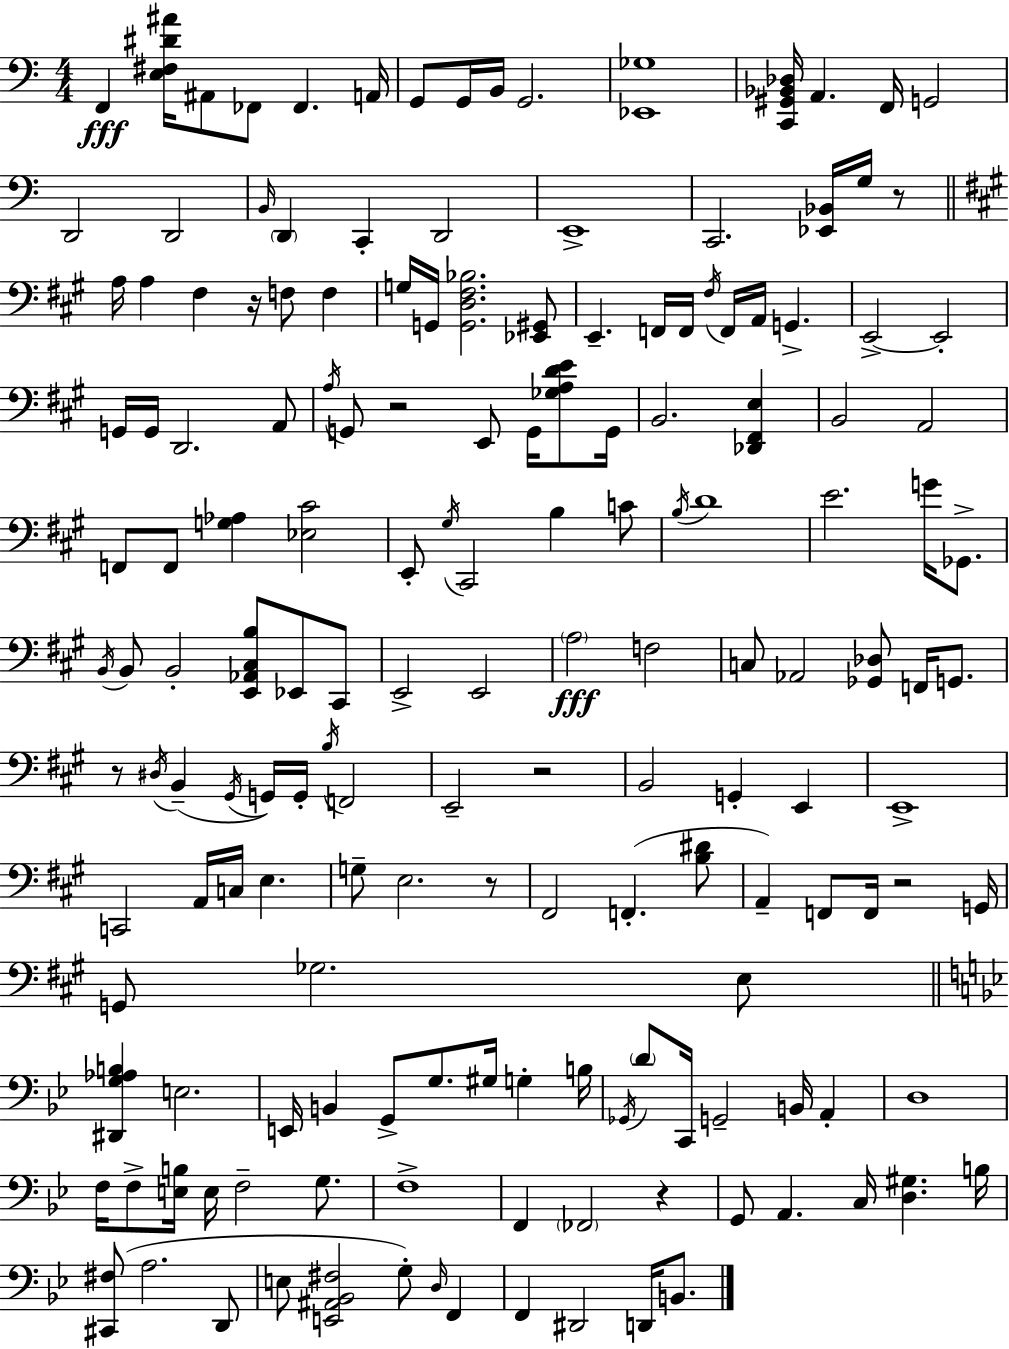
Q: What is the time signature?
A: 4/4